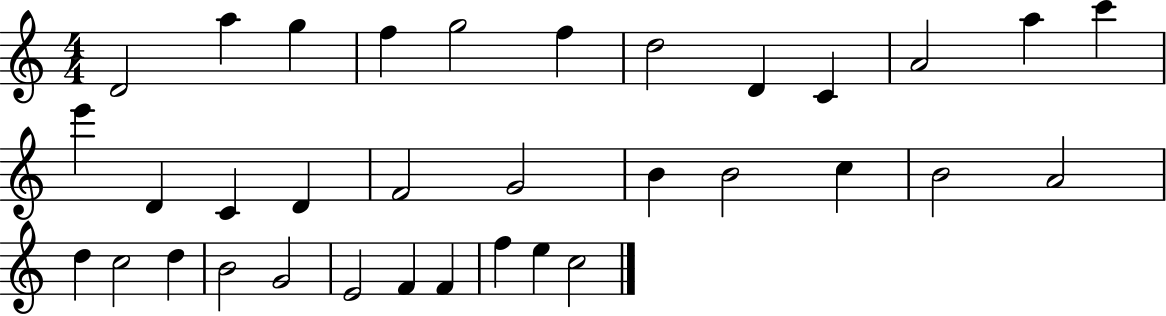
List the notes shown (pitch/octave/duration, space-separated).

D4/h A5/q G5/q F5/q G5/h F5/q D5/h D4/q C4/q A4/h A5/q C6/q E6/q D4/q C4/q D4/q F4/h G4/h B4/q B4/h C5/q B4/h A4/h D5/q C5/h D5/q B4/h G4/h E4/h F4/q F4/q F5/q E5/q C5/h